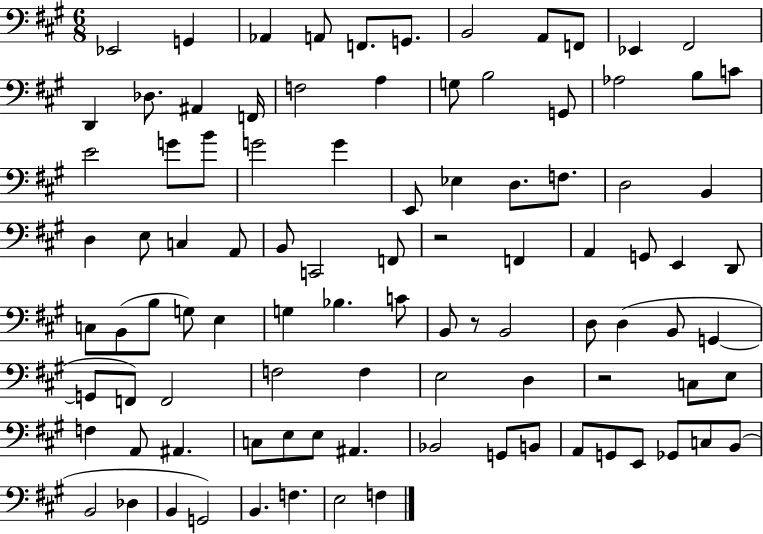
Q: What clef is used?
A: bass